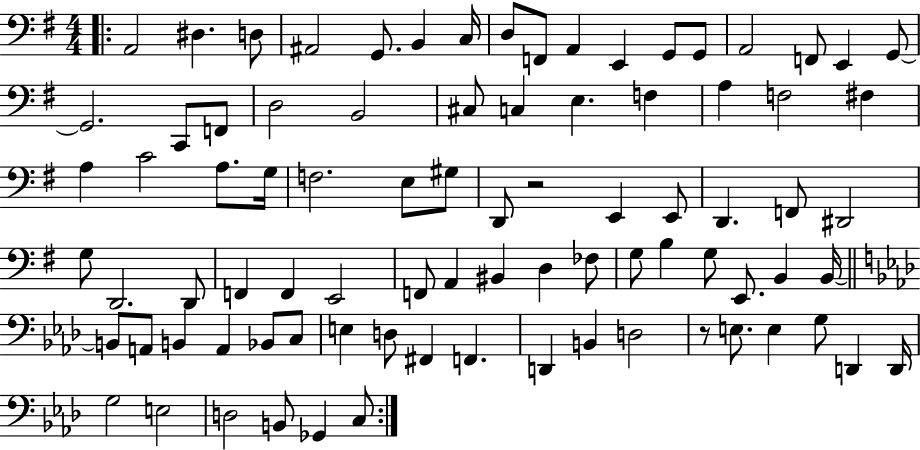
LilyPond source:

{
  \clef bass
  \numericTimeSignature
  \time 4/4
  \key g \major
  \repeat volta 2 { \bar ".|:" a,2 dis4. d8 | ais,2 g,8. b,4 c16 | d8 f,8 a,4 e,4 g,8 g,8 | a,2 f,8 e,4 g,8~ | \break g,2. c,8 f,8 | d2 b,2 | cis8 c4 e4. f4 | a4 f2 fis4 | \break a4 c'2 a8. g16 | f2. e8 gis8 | d,8 r2 e,4 e,8 | d,4. f,8 dis,2 | \break g8 d,2. d,8 | f,4 f,4 e,2 | f,8 a,4 bis,4 d4 fes8 | g8 b4 g8 e,8. b,4 b,16~ | \break \bar "||" \break \key f \minor b,8 a,8 b,4 a,4 bes,8 c8 | e4 d8 fis,4 f,4. | d,4 b,4 d2 | r8 e8. e4 g8 d,4 d,16 | \break g2 e2 | d2 b,8 ges,4 c8 | }
}